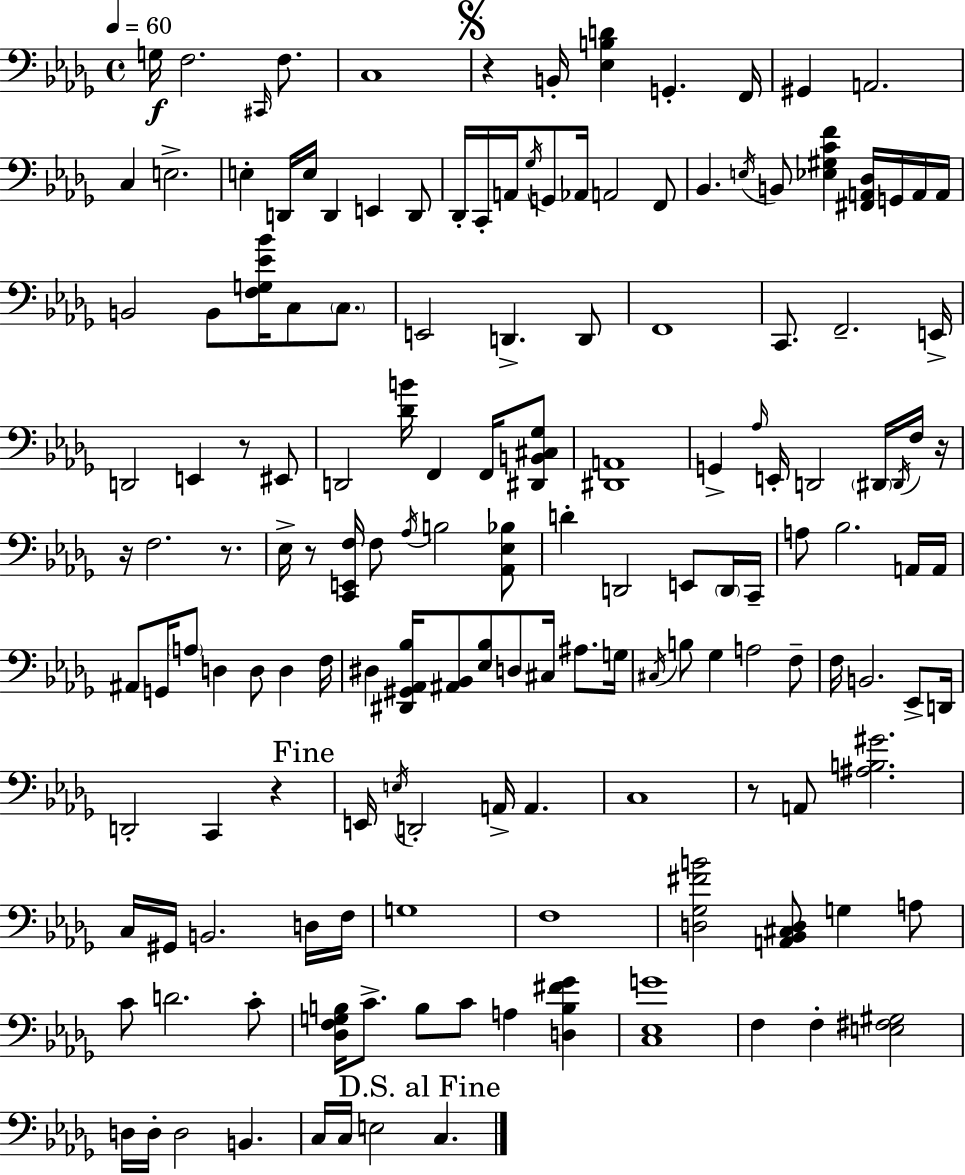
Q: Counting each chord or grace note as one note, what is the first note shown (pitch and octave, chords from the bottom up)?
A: G3